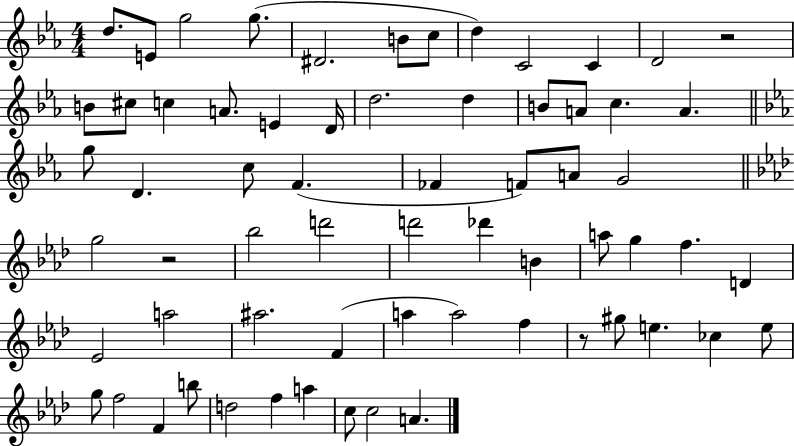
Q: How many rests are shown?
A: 3